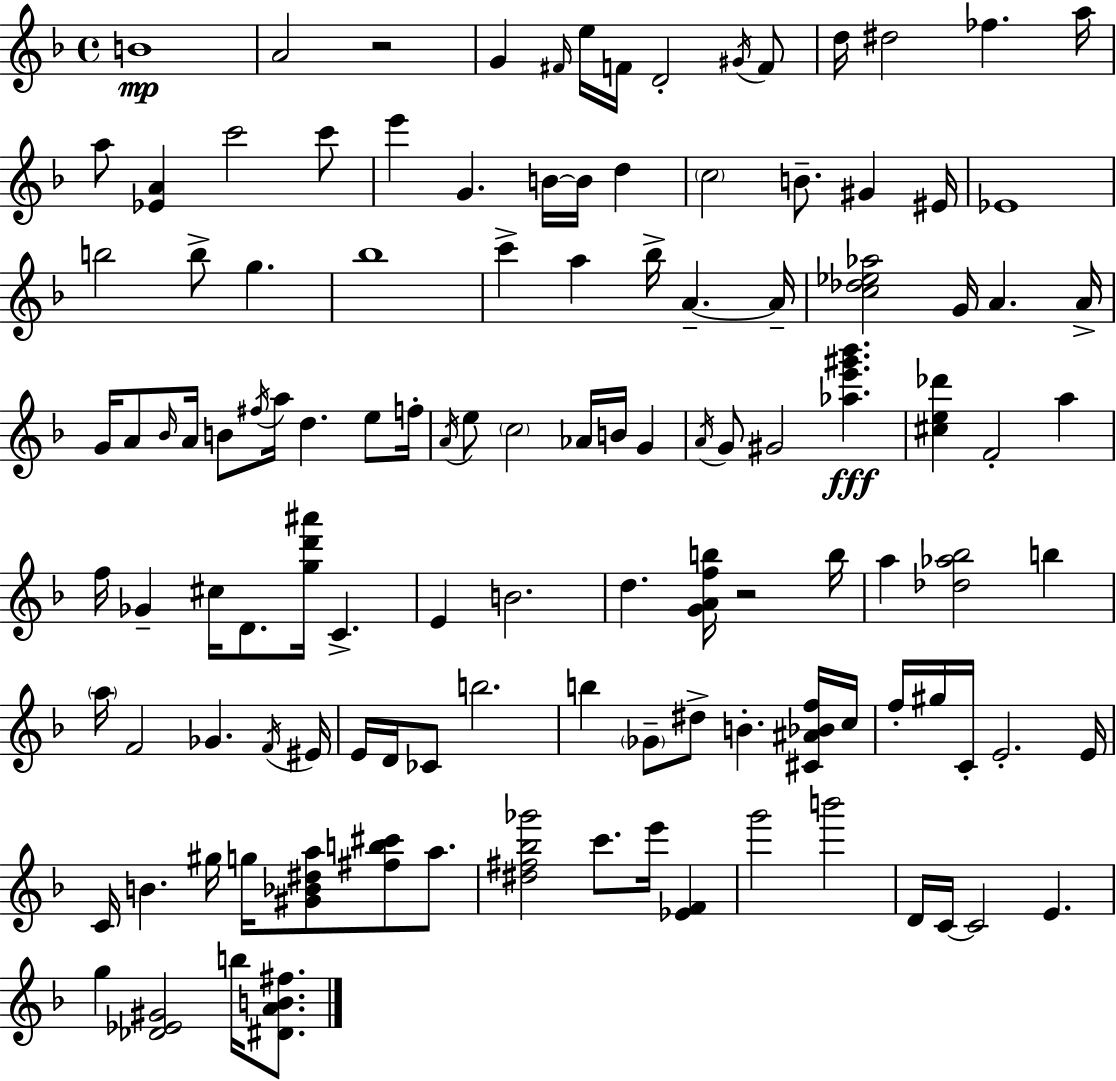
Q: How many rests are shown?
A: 2